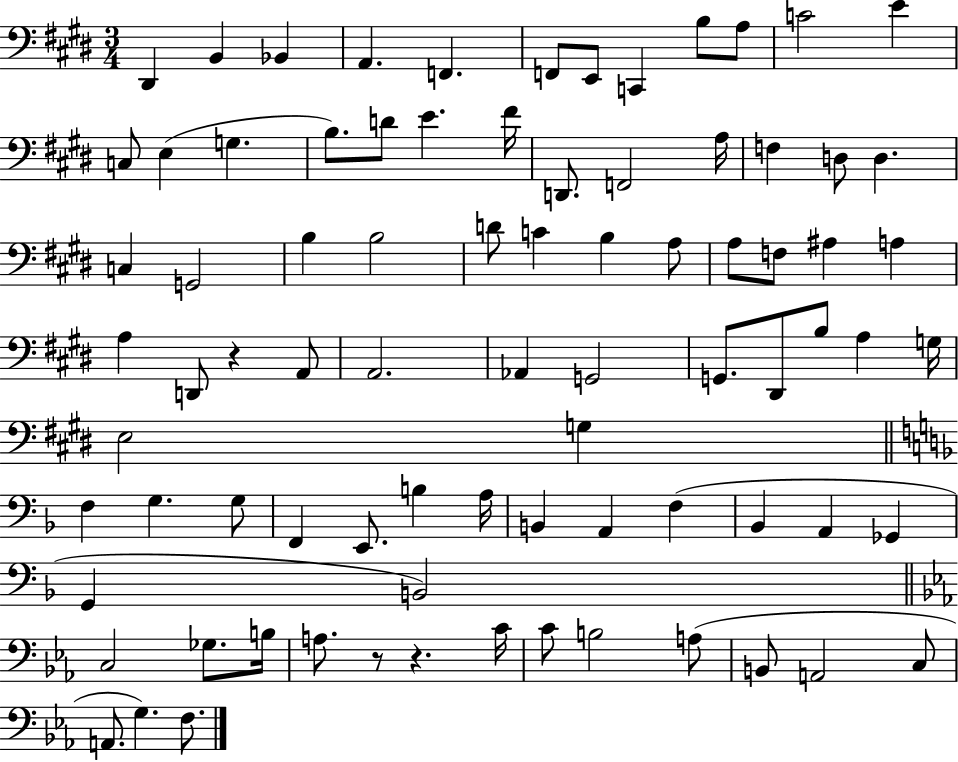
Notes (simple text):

D#2/q B2/q Bb2/q A2/q. F2/q. F2/e E2/e C2/q B3/e A3/e C4/h E4/q C3/e E3/q G3/q. B3/e. D4/e E4/q. F#4/s D2/e. F2/h A3/s F3/q D3/e D3/q. C3/q G2/h B3/q B3/h D4/e C4/q B3/q A3/e A3/e F3/e A#3/q A3/q A3/q D2/e R/q A2/e A2/h. Ab2/q G2/h G2/e. D#2/e B3/e A3/q G3/s E3/h G3/q F3/q G3/q. G3/e F2/q E2/e. B3/q A3/s B2/q A2/q F3/q Bb2/q A2/q Gb2/q G2/q B2/h C3/h Gb3/e. B3/s A3/e. R/e R/q. C4/s C4/e B3/h A3/e B2/e A2/h C3/e A2/e. G3/q. F3/e.